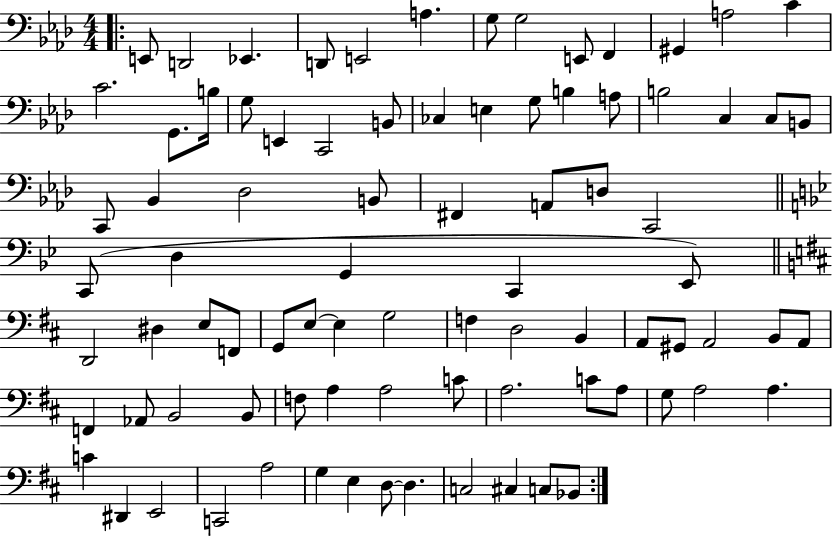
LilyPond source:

{
  \clef bass
  \numericTimeSignature
  \time 4/4
  \key aes \major
  \repeat volta 2 { \bar ".|:" e,8 d,2 ees,4. | d,8 e,2 a4. | g8 g2 e,8 f,4 | gis,4 a2 c'4 | \break c'2. g,8. b16 | g8 e,4 c,2 b,8 | ces4 e4 g8 b4 a8 | b2 c4 c8 b,8 | \break c,8 bes,4 des2 b,8 | fis,4 a,8 d8 c,2 | \bar "||" \break \key g \minor c,8( d4 g,4 c,4 ees,8) | \bar "||" \break \key d \major d,2 dis4 e8 f,8 | g,8 e8~ e4 g2 | f4 d2 b,4 | a,8 gis,8 a,2 b,8 a,8 | \break f,4 aes,8 b,2 b,8 | f8 a4 a2 c'8 | a2. c'8 a8 | g8 a2 a4. | \break c'4 dis,4 e,2 | c,2 a2 | g4 e4 d8~ d4. | c2 cis4 c8 bes,8 | \break }
}